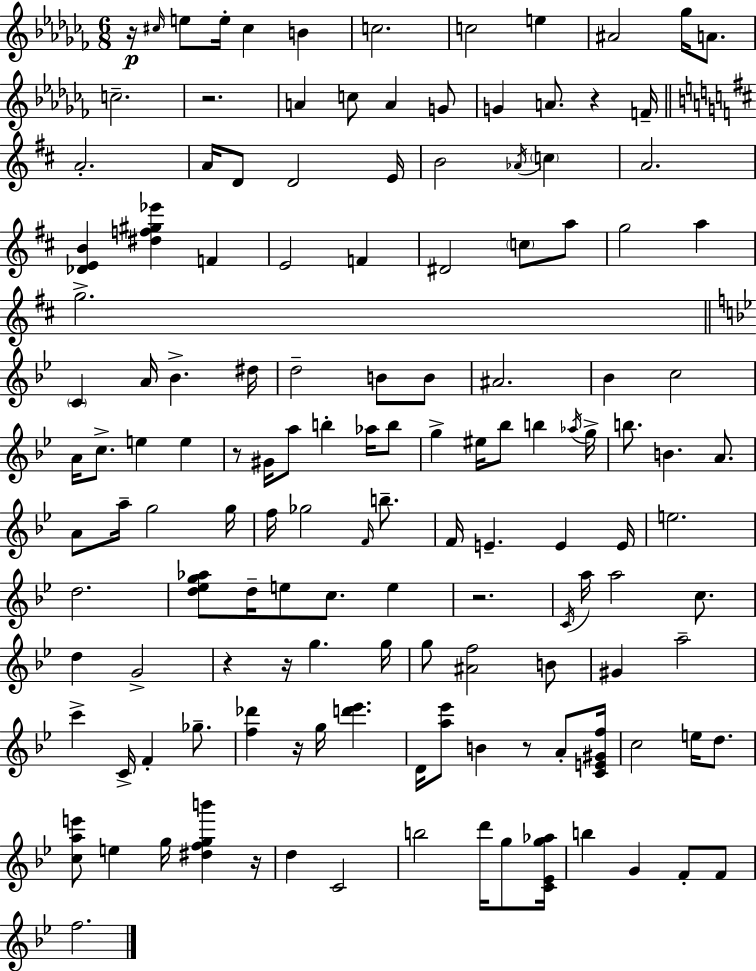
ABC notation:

X:1
T:
M:6/8
L:1/8
K:Abm
!p!z/2 {^c/2} =e .=e/2 ^c2 =B2 | =c6 | =c4 =e2 | ^A4 g/2 =A3/2 |
!tenuto!=c6 | z6 | =A2 =c =A2 =G | =G2 =A3/2 z2 !tenuto!=F/2 ||
K:D
.A6 | A/2 D D4 E/2 | B4 {/_A/2} =c2 | A6 |
[_DEB]2 [^d=f^g_e']2 =F2 | E4 =F2 | ^D4 =c a | g4 a2 |
!accent!g6 ||
K:Bb
C2 A/2 !accent!B3 ^d/2 | !tenuto!d4 =B =B | ^A6 | B2 c4 |
A/2 !accent!c3/2 =e2 =e2 | z ^G/2 a .=b2 _a/2 =b | !accent!g2 ^e/2 b =b2 {/_a/2} !accent!g/2 | =b3/2 =B3 A3/2 |
A !tenuto!a/2 g4 g/2 | f/2 _g4 {F/2} !tenuto!=b3/2 | F/2 !tenuto!=E3 =E2 =E/2 | =e6 |
d6 | [deg_a] !tenuto!d/2 =e c3/2 =e2 | z6 | {/C/2} a/2 a4 c3/2 |
d2 !accent!G4 | z2 z/2 g3 g/2 | g [^Af]4 =B | ^G2 !tenuto!a4 |
!accent!c'2 !accent!C/2 .F2 !tenuto!_g3/2 | [f_d']2 z/2 g/2 [=d'e']3 | D/2 [ae'] =B2 z .A [C=E^Gf]/2 | c4 =e/2 d3/2 |
[ca=e'] =e2 g/2 [^dfg=b']2 z/2 | d2 C4 | =b4 d'/2 g [CEg_a]/2 | =b2 G2 .F F |
f6 |]